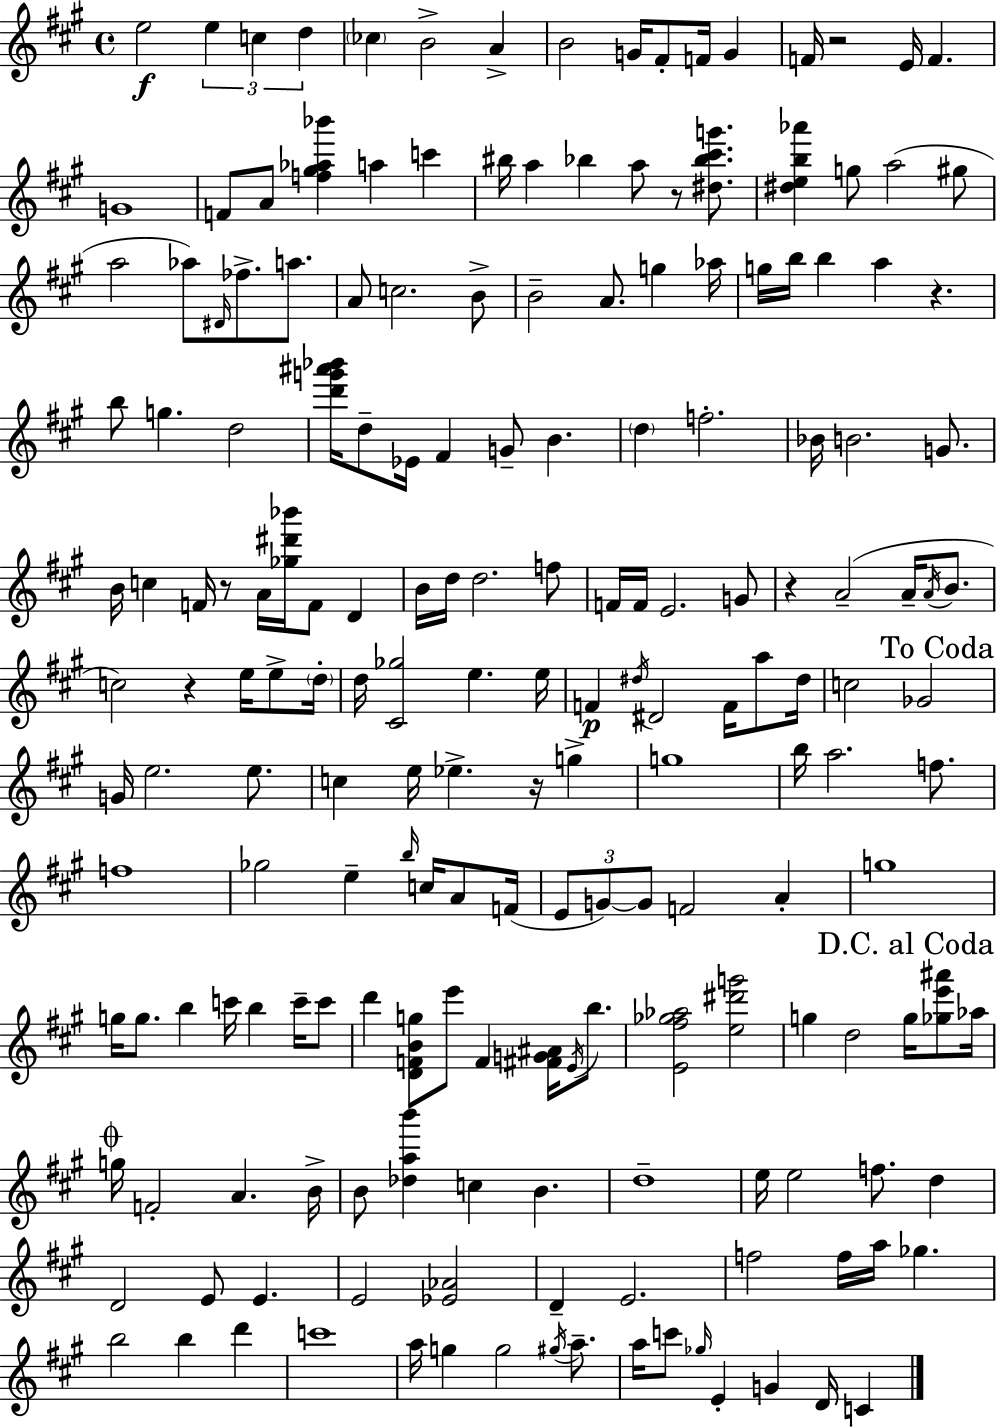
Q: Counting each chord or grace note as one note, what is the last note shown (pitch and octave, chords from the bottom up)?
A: C4